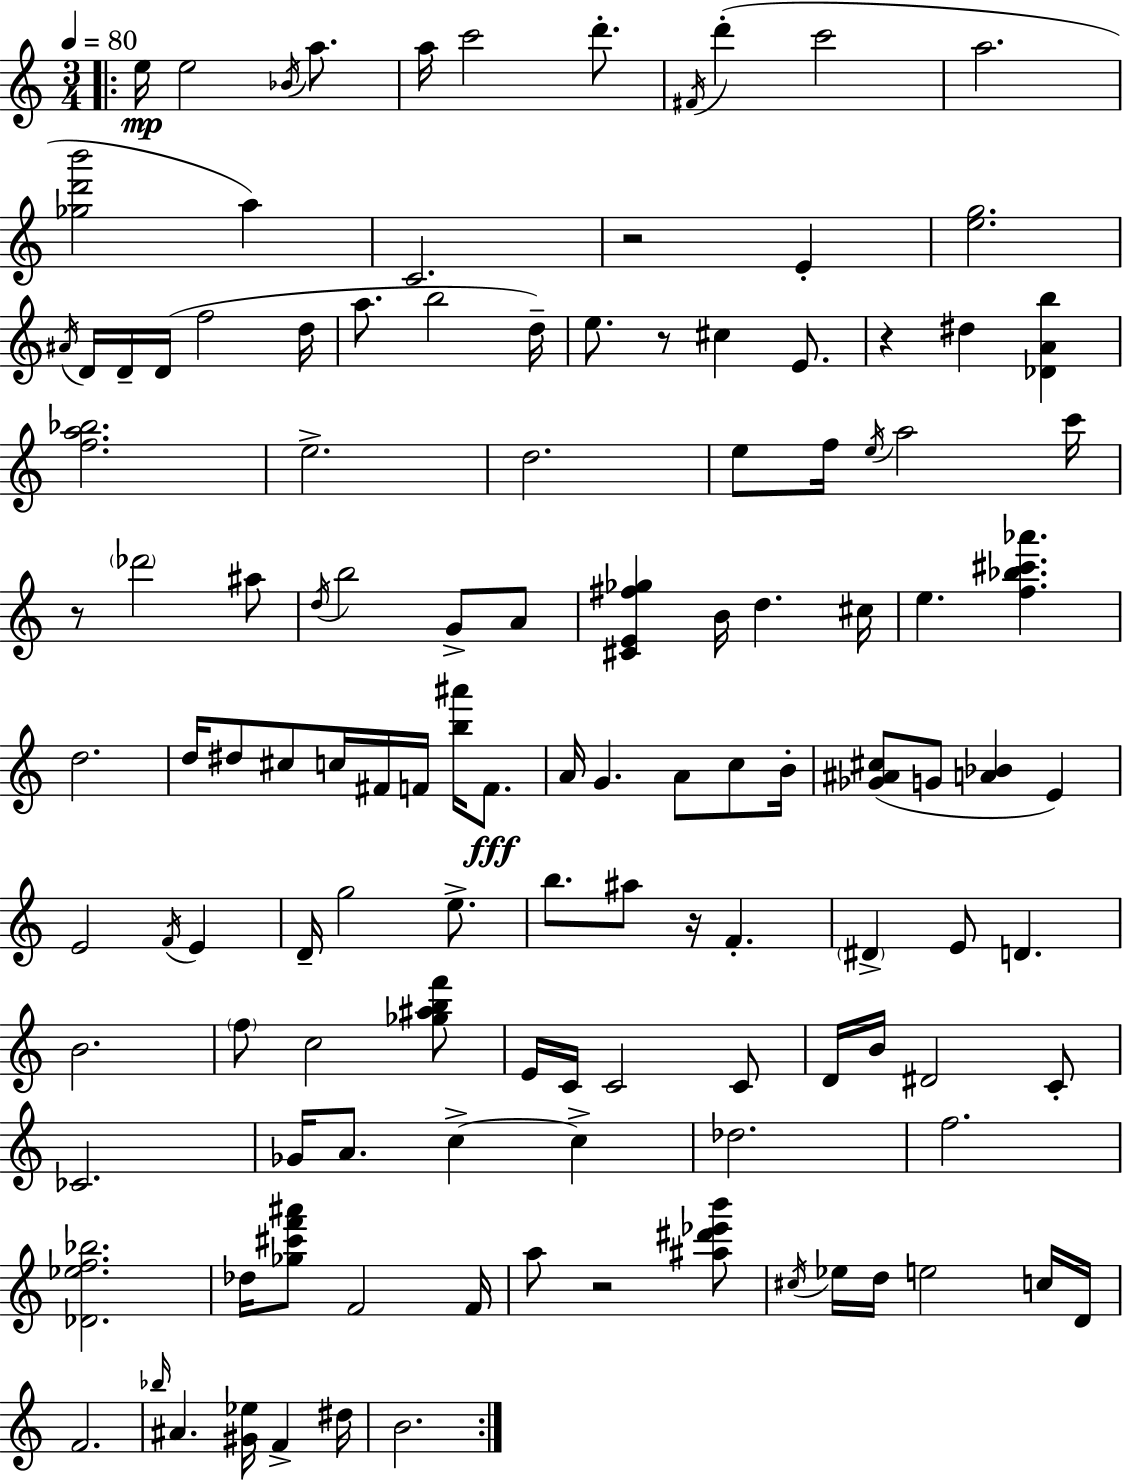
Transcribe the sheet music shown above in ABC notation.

X:1
T:
M:3/4
L:1/8
Q:1/4=80
K:C
|: !mp!e/2 e4 {/_B/2} a3/2 | a/2 c'4 .d'3/2 | {/^F/2} (.d'2 c'4 | a6 |
[_gd'b']4 a2) | C6 | z4 .E2 | [eg]6 |
{/^A/2} D/2 !tenuto!D/2 (D/2 f4 d/2 | a3/2 b4 !tenuto!d/2) | e3/2 z ^c2 E3/2 | z2 ^d2 [_DAb]2 |
[fa_b]6 | !accent!e6 | d6 | e f/2 {/e/2} a4 c'/2 |
z _d'4 ^a | {/d/2} b4 !accent!G A | [^CE^f_g]2 B/2 d3 ^c/2 | e3 [f_b^c'_a']3 |
d6 | d/2 ^d ^c =c/2 ^F/2 =F/2 [b^a']/2 !fff!=F3/2 | A/2 G3 A c .B/2 | ([_G^A^c] =G [=A_B]2 E2) |
E4 {/F/2} E2 | !tenuto!D/2 g4 !accent!e3/2 | b3/2 ^a z/2 .F3 | !accent!^D2 E =D3 |
B6 | f c4 [_g^abf'] | E/2 C/2 C4 C | D/2 B/2 ^D4 .C |
_C6 | _G/2 A3/2 !accent!c2- !accent!c2 | _d6 | f6 |
[_D_ef_b]6 | _d/2 [_g^c'f'^a'] F4 F/2 | a z4 [^a^d'_e'b'] | {/^c/2} _e/2 d/2 =e4 =c/2 D/2 |
F6 | {_b/2} ^A3 [^G_e]/2 !accent!F2 ^d/2 | B6 :|